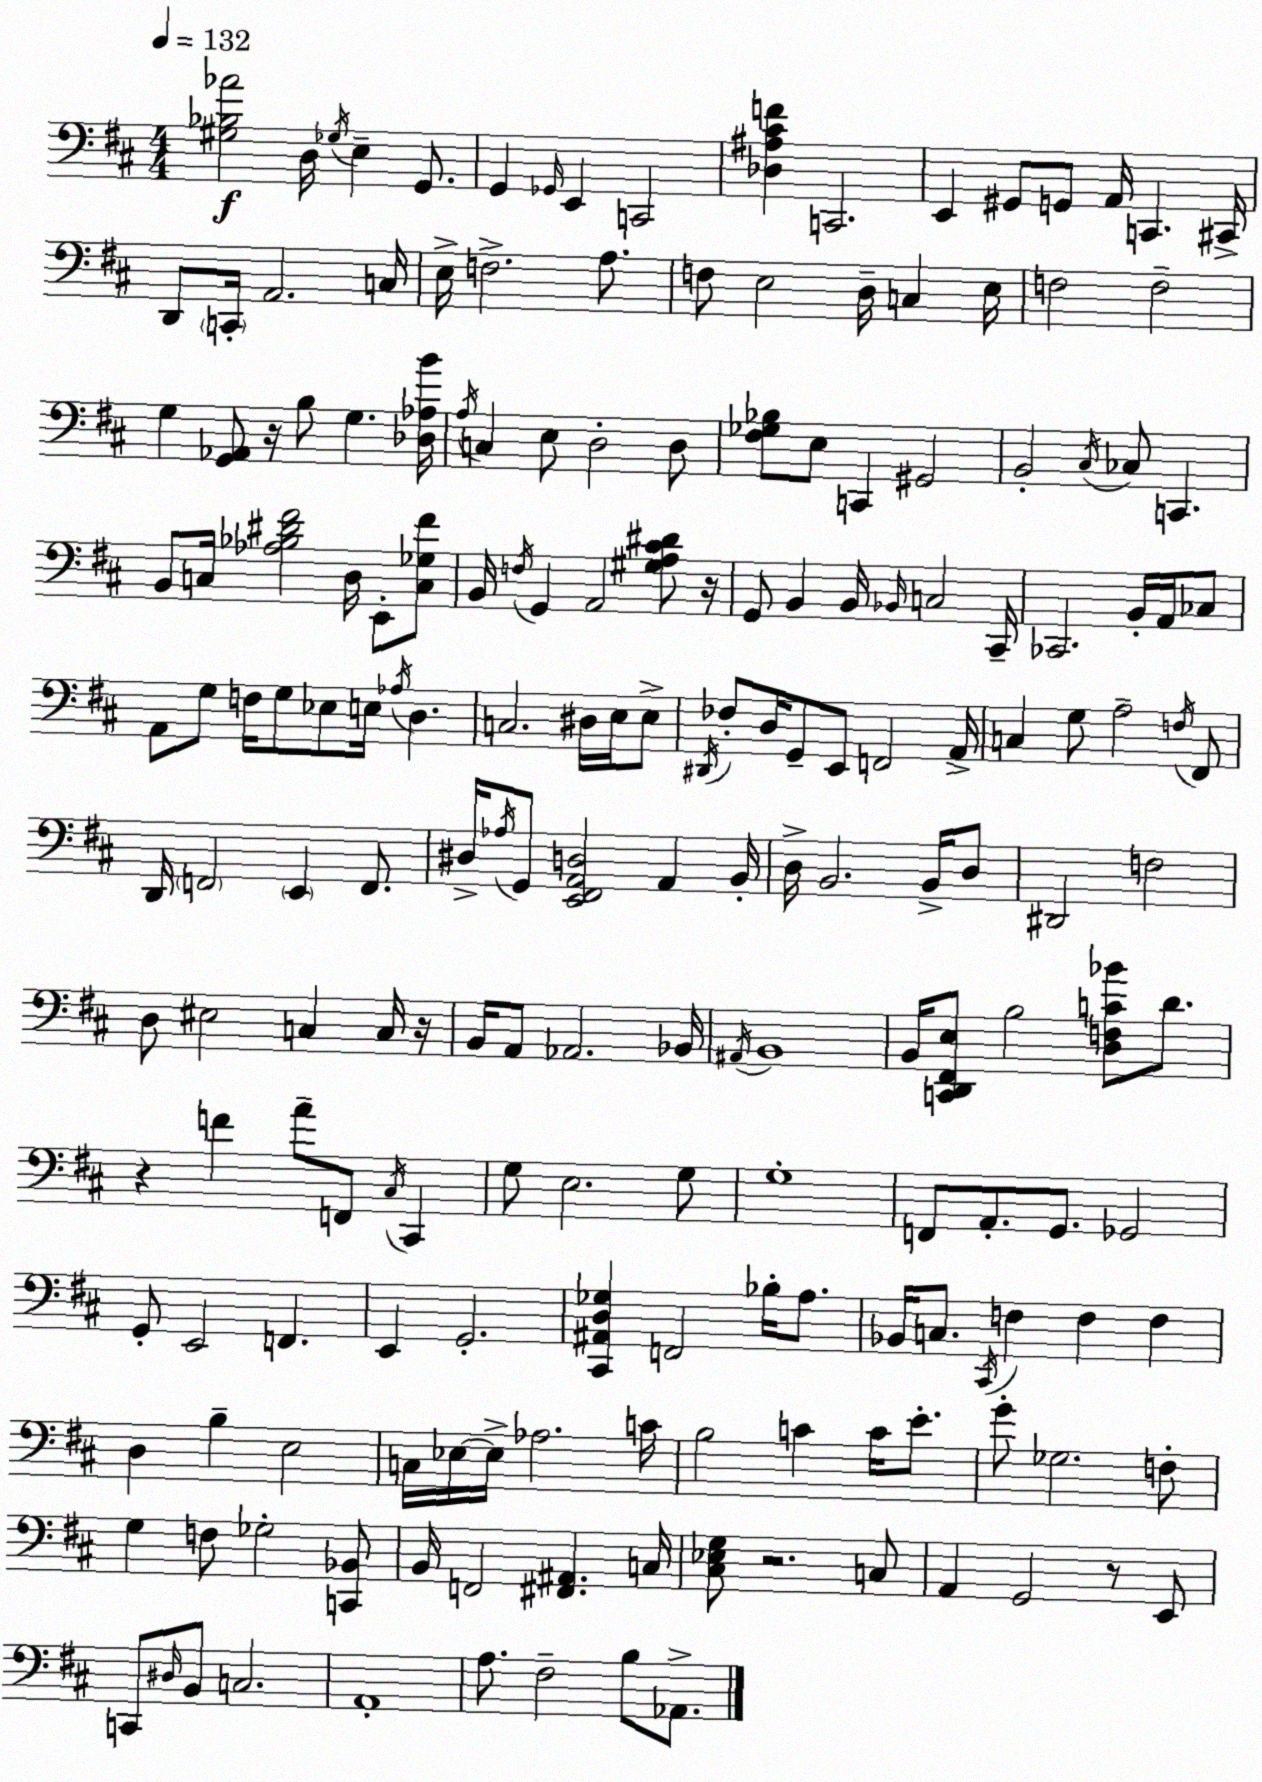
X:1
T:
M:4/4
L:1/8
Q:1/4=132
K:D clef=bass
!f![^G,_B,_A]4 D,/2 {/_G,/2} !tenuto!E,2 =G,,3/2 | G,,2 {_G,,/2} E,,2 =C,,4 | [_D,^A,C=F]2 =C,,6 | E,,2 ^G,, =G,, A,,/2 =C,,3 !accent!^C,,/2 |
D,, .=C,,/2 A,,6 =C,/2 | !accent!E,/2 !accent!=F,6 A,3/2 | =F, E,4 !tenuto!D,/2 =C,2 E,/2 | =F,4 !tenuto!=F,4 |
G,2 [G,,_A,,] z/2 B, G,3 [_D,_A,B]/2 | {/A,/2} =C,2 E, .D,4 D, | [F,_G,_B,] E, =C,,2 ^G,,4 | .B,,4 {/C,/2} _C, =C,,3 |
B,, =C,/2 [_A,_B,^DF]4 =D,/2 .E,, [=C,_G,F] | B,,/2 {/=F,/2} G,,2 A,,4 [^G,A,C^D] z/2 | G,, B,,2 B,,/2 {_B,,/2} =C,4 !tenuto!^C,,/2 | _C,,6 .B,,/2 A,,/2 _C, |
A,, G, =F,/2 G, _E, =E,/2 {/_A,/2} D,3 | =C,6 ^D,/2 E,/2 !accent!E, | {/^D,,/2} ._F, =D,/2 !tenuto!G,, E,, =F,,4 !accent!A,,/2 | =C,2 G, !tenuto!A,4 {/=F,/2} ^F,, |
D,,/2 =F,,4 E,,2 =F,,3/2 | !accent!^D,/2 {/_A,/2} G,, [E,,F,,=A,,=D,]4 =A,,2 .B,,/2 | !accent!D,/2 B,,6 !accent!B,,/2 D, | ^D,,4 =F,4 |
D, ^E,4 =C,2 =C,/2 z/2 | B,,/2 A,, _A,,6 _B,,/2 | {/^A,,/2} B,,8 | B,,/2 [=C,,D,,F,,E,] B,4 [D,=F,=C_B] D3/2 |
z2 =F2 !tenuto!A =F,, {/C,/2} C,,2 | G, E,6 G, | .G,8 | =F,, .A,,3/2 G,,3/2 _G,,4 |
.G,, E,,4 =F,,3 | E,,2 .G,,6 | [C,,^A,,D,_G,]2 =F,,4 ._B,/2 =A,3/2 | _B,,/2 =C,3/2 {/^C,,/2} =F,2 =F,2 =F,2 |
D,2 !tenuto!B,2 E,4 | =C,/2 _E,/2- !accent!_E,/2 _A,6 =C/2 | B,4 =C2 =C/2 .E3/2 | .G _G,6 .=F, |
G,2 =F, ._G,4 [=C,,_B,,] | B,,/2 =F,,4 [^F,,^A,,]3 =C,/2 | [C,_E,G,] z6 =C, | A,,2 G,,4 z E,, |
=C,, {^D,/2} B,, =C,6 | .A,,8 | A,3/2 !tenuto!F,4 B, !accent!_A,,3/2 |]